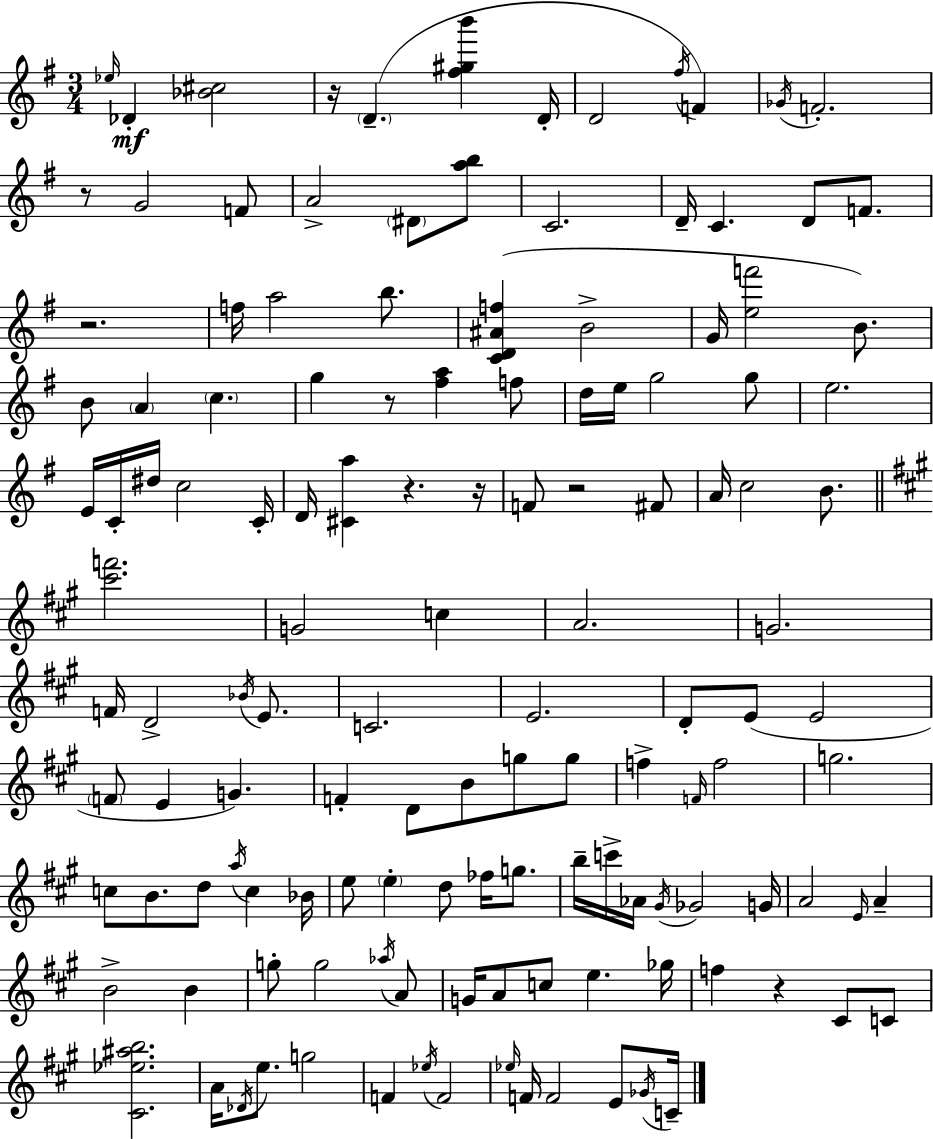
X:1
T:
M:3/4
L:1/8
K:G
{_e/2} !mf!._D2 [_B^c]4 | z/2 (!tenuto!D3 [f^gb']2 .D/2 | D4 {/f/2} =F2) | {/_G/2} .=F6 |
z G4 =F | !accent!A4 ^D [ab] | C6 | !tenuto!D/2 C3 D =F3/2 |
z6 | =f/2 a4 b3/2 | ([CD^A=f]2 !accent!B4 | G/2 [e=f']4 B3/2) |
B A2 c3 | g2 z [fa]2 =f | d/2 e/2 g4 g | e6 |
E/2 .C/2 ^d/2 c4 .C/2 | D/2 [^Ca]2 z3 z/2 | =F z4 ^F | A/2 c4 B3/2 ||
K:A
[c'=f']6 | =G4 =c2 | A6 | =G6 |
=F/2 !accent!D4 {/_B/2} E3/2 | =C6 | E6 | .D (E E4 |
=F E2 =G3) | .=F2 D B =g =g | !accent!=f2 {=F/2} =f4 | =g6 |
=c B3/2 d {/a/2} =c2 _B/2 | e .e2 d _f/2 =g3/2 | !tenuto!b/2 !accent!=c'/2 _A/2 {/G/2} _G4 =G/2 | A4 {E/2} !tenuto!A2 |
!accent!B4 B2 | .=g =g4 {/_a/2} =A | =G/2 A =c e3 _g/2 | =f2 z2 C =C |
[C_e^ab]6 | A/2 {/_D/2} e3/2 =g4 | =F2 {/_e/2} =F4 | {_e/2} =F/2 =F4 =E {/_G/2} !tenuto!=C/2 |]